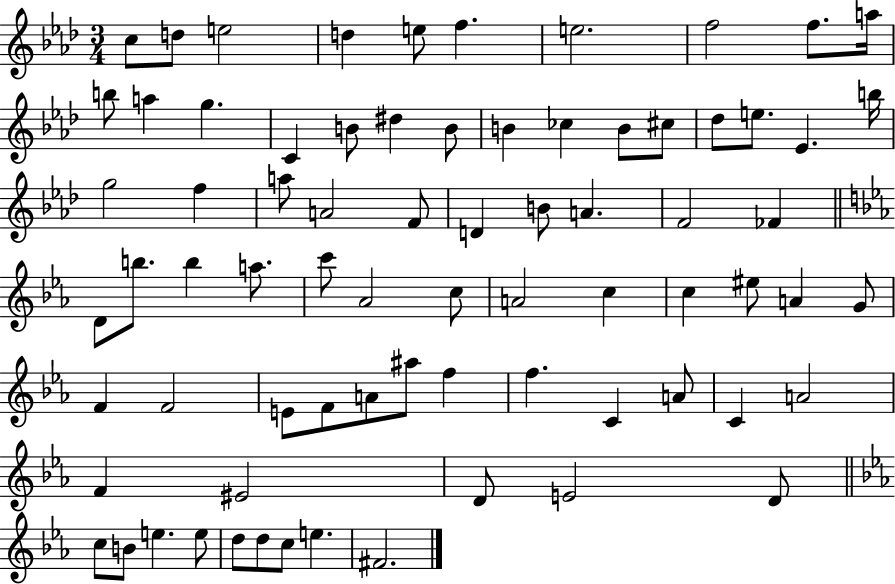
C5/e D5/e E5/h D5/q E5/e F5/q. E5/h. F5/h F5/e. A5/s B5/e A5/q G5/q. C4/q B4/e D#5/q B4/e B4/q Cb5/q B4/e C#5/e Db5/e E5/e. Eb4/q. B5/s G5/h F5/q A5/e A4/h F4/e D4/q B4/e A4/q. F4/h Fb4/q D4/e B5/e. B5/q A5/e. C6/e Ab4/h C5/e A4/h C5/q C5/q E#5/e A4/q G4/e F4/q F4/h E4/e F4/e A4/e A#5/e F5/q F5/q. C4/q A4/e C4/q A4/h F4/q E#4/h D4/e E4/h D4/e C5/e B4/e E5/q. E5/e D5/e D5/e C5/e E5/q. F#4/h.